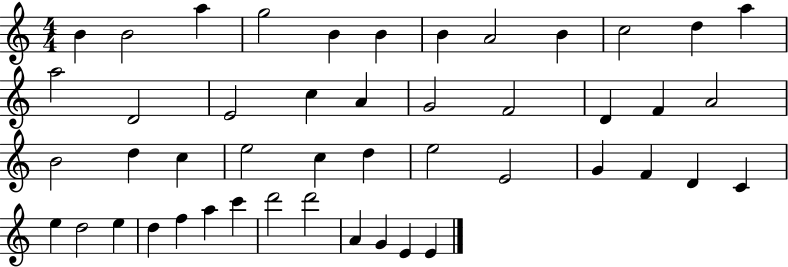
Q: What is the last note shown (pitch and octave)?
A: E4